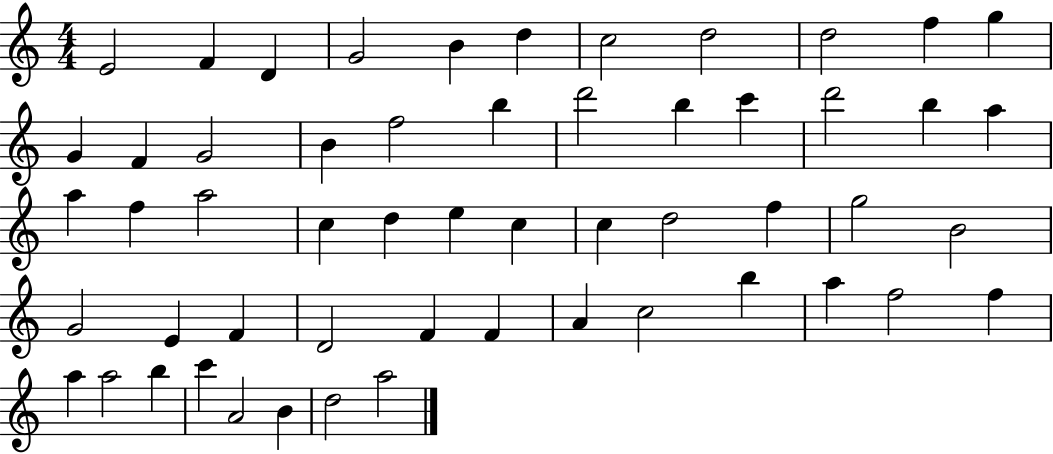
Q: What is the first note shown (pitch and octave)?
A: E4